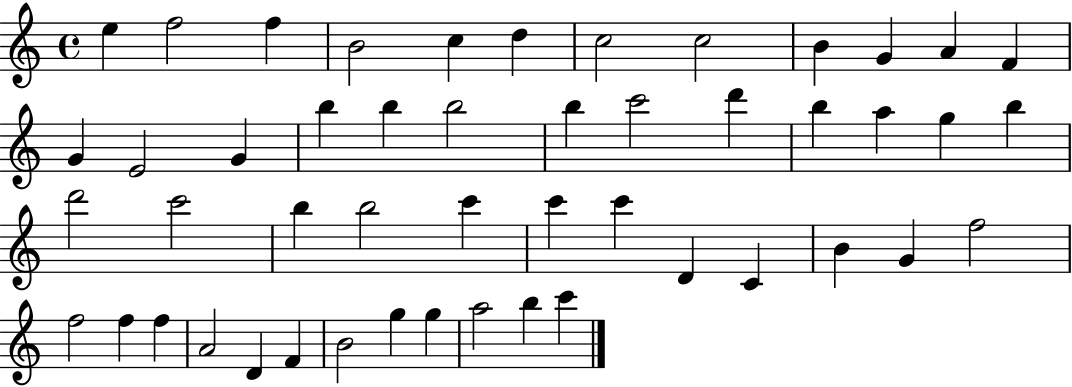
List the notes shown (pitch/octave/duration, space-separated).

E5/q F5/h F5/q B4/h C5/q D5/q C5/h C5/h B4/q G4/q A4/q F4/q G4/q E4/h G4/q B5/q B5/q B5/h B5/q C6/h D6/q B5/q A5/q G5/q B5/q D6/h C6/h B5/q B5/h C6/q C6/q C6/q D4/q C4/q B4/q G4/q F5/h F5/h F5/q F5/q A4/h D4/q F4/q B4/h G5/q G5/q A5/h B5/q C6/q